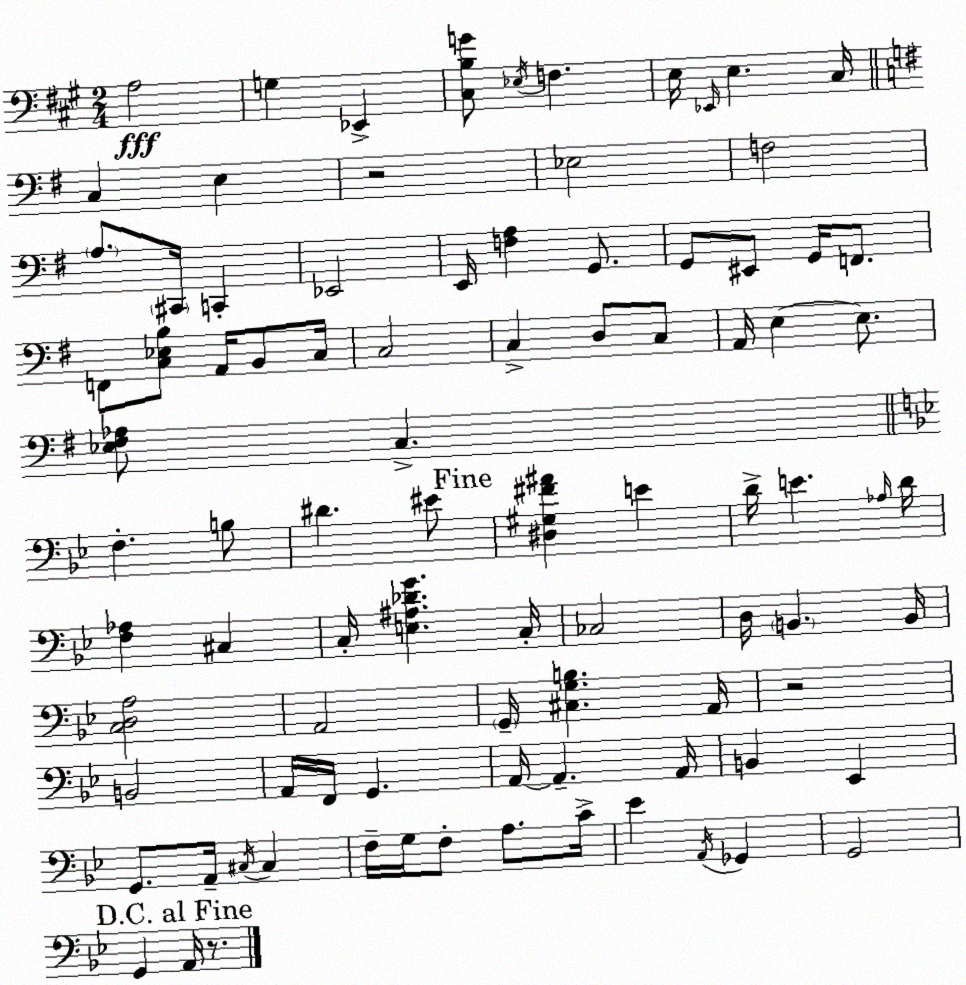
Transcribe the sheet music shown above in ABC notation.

X:1
T:
M:2/4
L:1/8
K:A clef=bass
!fff!A,4 | =G,2 !accent!_E,,2 | [C,B,=G] {/_E,/2} =F,3 | E,/2 {_E,,/2} =E,3 C,/2 ||
K:G clef=bass
C,2 E,2 | z4 | _E,4 | =F,4 |
A,3/2 ^C,,/2 .=C,,2 | _E,,4 | E,,/2 [=F,A,]2 G,,3/2 | G,, ^E,, G,,/2 =F,,3/2 |
=F,, [C,_E,B,] A,,/2 B,, C,/2 | C,4 | !accent!C,2 D, C, | A,,/2 E,2- E,3/2 |
[_E,F,_A,] !accent!C,3 ||
K:Gm clef=bass
.F,3 =B, | ^D3 ^E "^Fine"| [^D,^G,^F^A]2 =E2 | !accent!D/2 =E3 {_A,/2} D/2 |
[F,_A,]2 ^C,2 | .C,/2 [=E,^A,_DG]3 .C,/2 | _C,4 | D,/2 =B,,3 =B,,/2 |
[C,D,A,]4 | A,,4 | !tenuto!G,,/2 [^C,G,=B,]3 A,,/2 | z4 |
=B,,4 | A,,/2 F,,/2 G,,3 | A,,/2- !tenuto!A,,3 A,,/2 | =B,,2 E,,2 |
G,,3/2 !tenuto!A,,/2 {/^C,/2} ^C,2 | !tenuto!F,/2 G,/2 .F, A,3/2 !accent!C/2 | E2 {/A,,/2} _G,,2 | G,,4 |
G,,2 A,,/2 z3/2 "^D.C. al Fine"|]